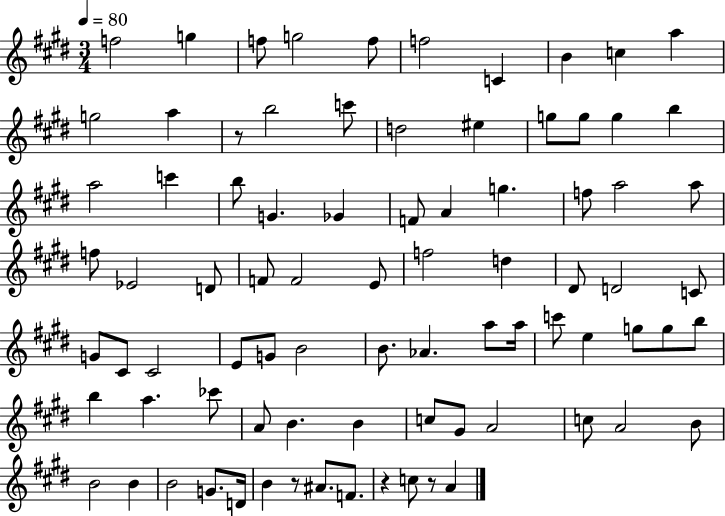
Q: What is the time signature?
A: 3/4